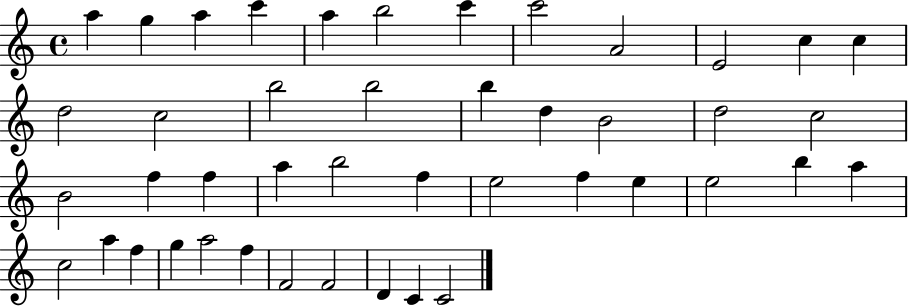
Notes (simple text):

A5/q G5/q A5/q C6/q A5/q B5/h C6/q C6/h A4/h E4/h C5/q C5/q D5/h C5/h B5/h B5/h B5/q D5/q B4/h D5/h C5/h B4/h F5/q F5/q A5/q B5/h F5/q E5/h F5/q E5/q E5/h B5/q A5/q C5/h A5/q F5/q G5/q A5/h F5/q F4/h F4/h D4/q C4/q C4/h